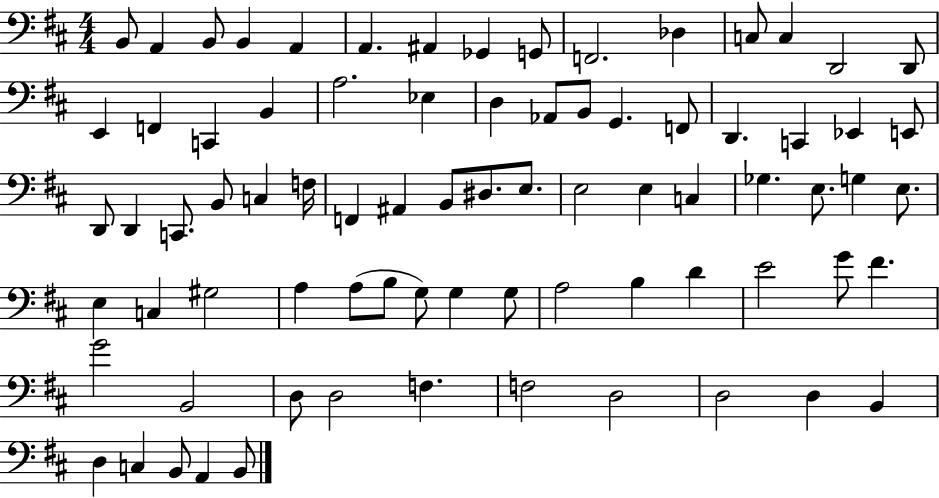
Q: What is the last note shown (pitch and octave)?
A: B2